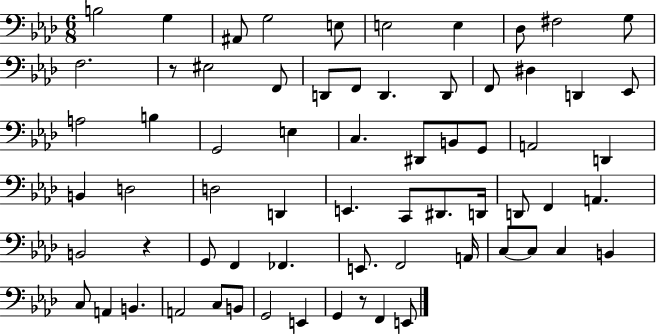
X:1
T:
M:6/8
L:1/8
K:Ab clef=bass
=B,4 G,2 | ^A,, G,4 =E, | =E,4 =E,2 | D, ^F,4 G, |
F,6 | z ^E,4 F,, | =D,, F,, =D,,3 =D,, | F,, ^D,2 =D,,2 E,, |
=A,4 =B,2 | G,,4 =E,2 | C,3 ^D,, =B,, G,, | =A,,4 =D,,2 |
=B,,2 =D,4 | =D,4 =D,,2 | =E,,3 C,, ^D,,3/2 =D,,/2 | =D,, F,,2 =A,,3 |
=B,,4 z2 | G,, F,,2 _F,,3 | =E,,3/2 F,,4 =A,,/2 | C,- C, C,2 =B,,2 |
C, =A,,2 =B,,3 | =A,,4 C, =B,, | G,,4 =E,,2 | G,,2 z F,,2 =E,, |]